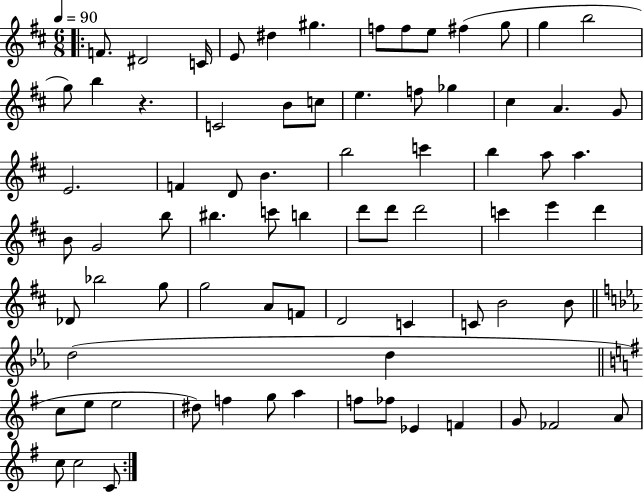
{
  \clef treble
  \numericTimeSignature
  \time 6/8
  \key d \major
  \tempo 4 = 90
  \repeat volta 2 { \bar ".|:" f'8. dis'2 c'16 | e'8 dis''4 gis''4. | f''8 f''8 e''8 fis''4( g''8 | g''4 b''2 | \break g''8) b''4 r4. | c'2 b'8 c''8 | e''4. f''8 ges''4 | cis''4 a'4. g'8 | \break e'2. | f'4 d'8 b'4. | b''2 c'''4 | b''4 a''8 a''4. | \break b'8 g'2 b''8 | bis''4. c'''8 b''4 | d'''8 d'''8 d'''2 | c'''4 e'''4 d'''4 | \break des'8 bes''2 g''8 | g''2 a'8 f'8 | d'2 c'4 | c'8 b'2 b'8 | \break \bar "||" \break \key c \minor d''2( d''4 | \bar "||" \break \key g \major c''8 e''8 e''2 | dis''8) f''4 g''8 a''4 | f''8 fes''8 ees'4 f'4 | g'8 fes'2 a'8 | \break c''8 c''2 c'8 | }
}